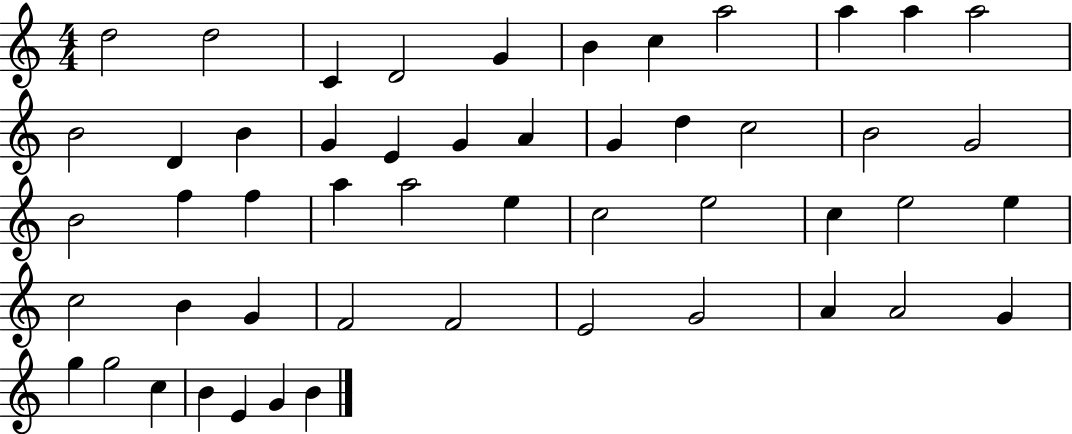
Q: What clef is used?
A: treble